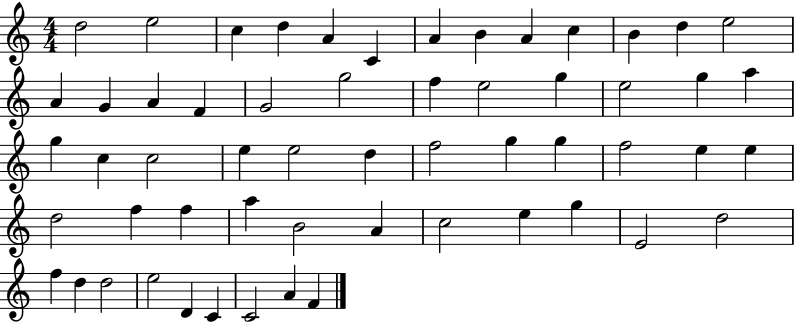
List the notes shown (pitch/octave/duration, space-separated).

D5/h E5/h C5/q D5/q A4/q C4/q A4/q B4/q A4/q C5/q B4/q D5/q E5/h A4/q G4/q A4/q F4/q G4/h G5/h F5/q E5/h G5/q E5/h G5/q A5/q G5/q C5/q C5/h E5/q E5/h D5/q F5/h G5/q G5/q F5/h E5/q E5/q D5/h F5/q F5/q A5/q B4/h A4/q C5/h E5/q G5/q E4/h D5/h F5/q D5/q D5/h E5/h D4/q C4/q C4/h A4/q F4/q